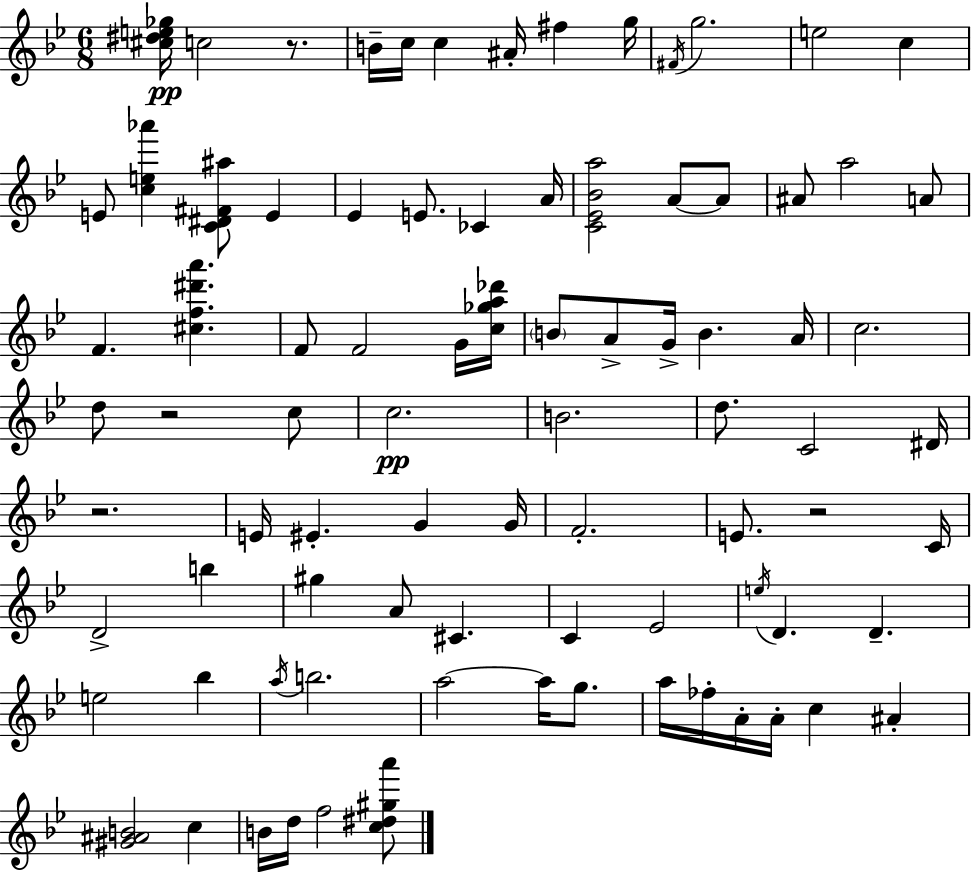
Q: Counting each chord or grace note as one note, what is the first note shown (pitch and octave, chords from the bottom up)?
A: [C#5,D#5,E5,Gb5]